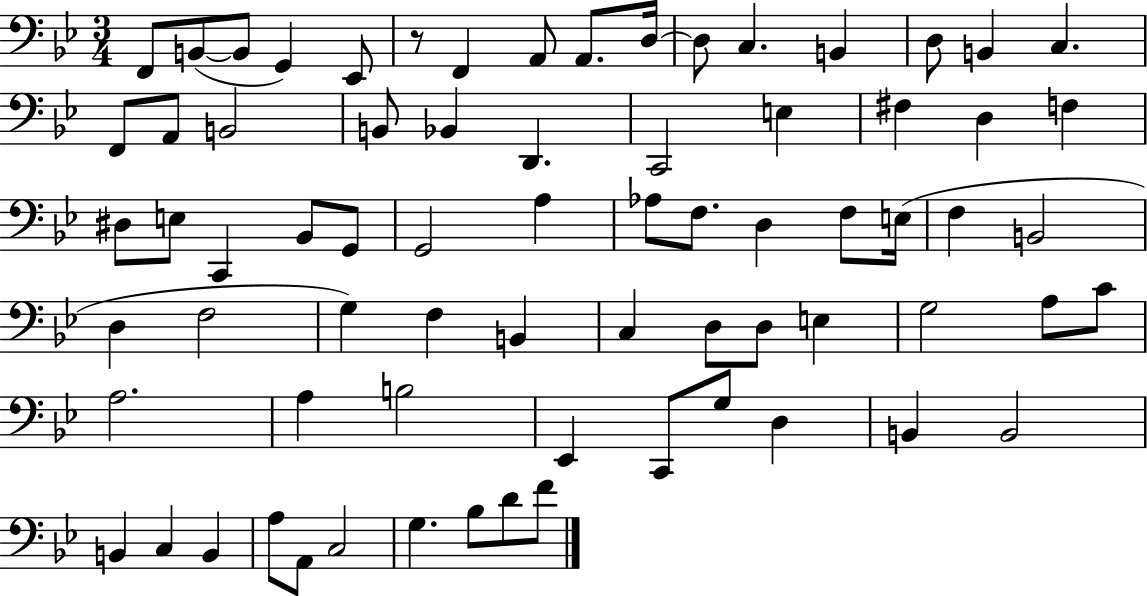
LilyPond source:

{
  \clef bass
  \numericTimeSignature
  \time 3/4
  \key bes \major
  f,8 b,8~( b,8 g,4) ees,8 | r8 f,4 a,8 a,8. d16~ | d8 c4. b,4 | d8 b,4 c4. | \break f,8 a,8 b,2 | b,8 bes,4 d,4. | c,2 e4 | fis4 d4 f4 | \break dis8 e8 c,4 bes,8 g,8 | g,2 a4 | aes8 f8. d4 f8 e16( | f4 b,2 | \break d4 f2 | g4) f4 b,4 | c4 d8 d8 e4 | g2 a8 c'8 | \break a2. | a4 b2 | ees,4 c,8 g8 d4 | b,4 b,2 | \break b,4 c4 b,4 | a8 a,8 c2 | g4. bes8 d'8 f'8 | \bar "|."
}